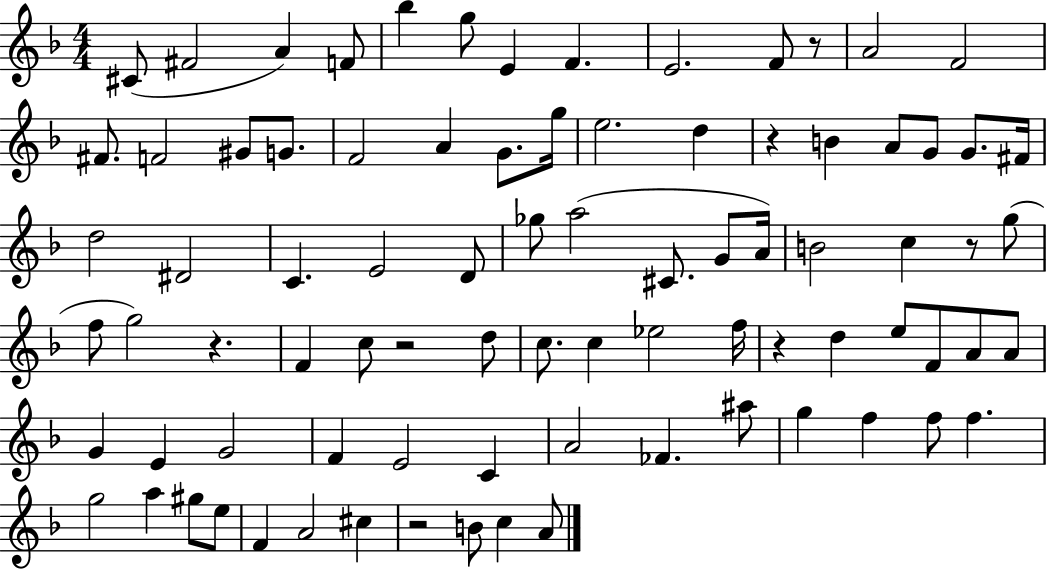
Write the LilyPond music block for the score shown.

{
  \clef treble
  \numericTimeSignature
  \time 4/4
  \key f \major
  cis'8( fis'2 a'4) f'8 | bes''4 g''8 e'4 f'4. | e'2. f'8 r8 | a'2 f'2 | \break fis'8. f'2 gis'8 g'8. | f'2 a'4 g'8. g''16 | e''2. d''4 | r4 b'4 a'8 g'8 g'8. fis'16 | \break d''2 dis'2 | c'4. e'2 d'8 | ges''8 a''2( cis'8. g'8 a'16) | b'2 c''4 r8 g''8( | \break f''8 g''2) r4. | f'4 c''8 r2 d''8 | c''8. c''4 ees''2 f''16 | r4 d''4 e''8 f'8 a'8 a'8 | \break g'4 e'4 g'2 | f'4 e'2 c'4 | a'2 fes'4. ais''8 | g''4 f''4 f''8 f''4. | \break g''2 a''4 gis''8 e''8 | f'4 a'2 cis''4 | r2 b'8 c''4 a'8 | \bar "|."
}